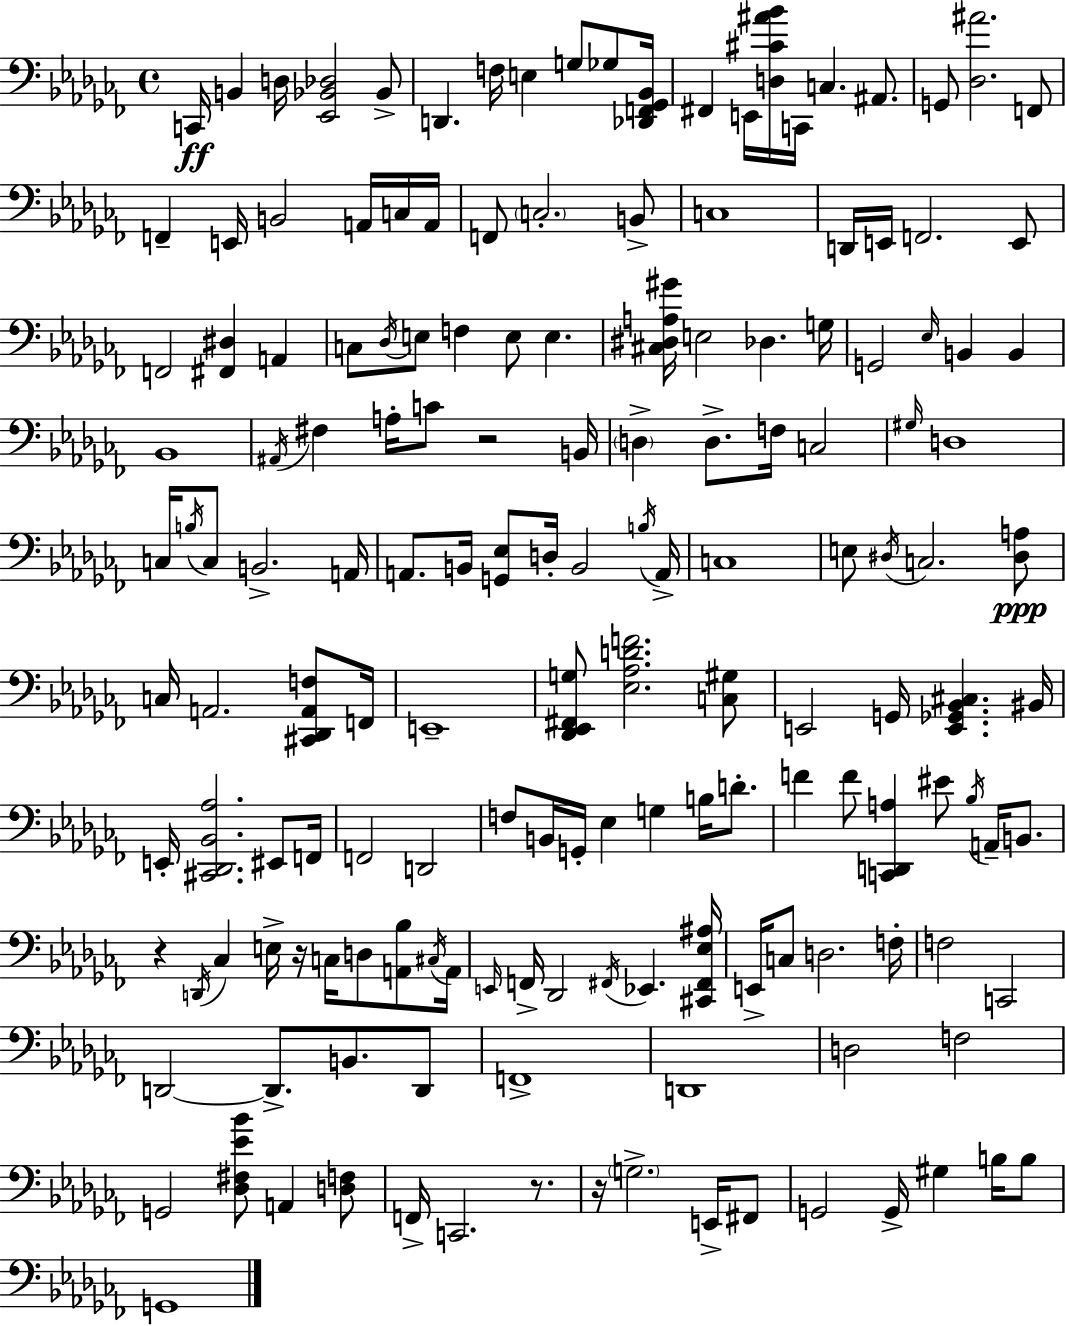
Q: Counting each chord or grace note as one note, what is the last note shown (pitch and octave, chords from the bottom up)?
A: G2